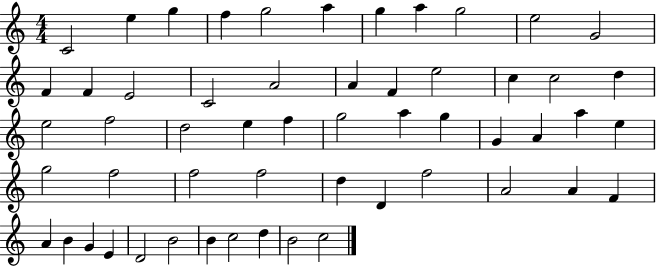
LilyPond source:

{
  \clef treble
  \numericTimeSignature
  \time 4/4
  \key c \major
  c'2 e''4 g''4 | f''4 g''2 a''4 | g''4 a''4 g''2 | e''2 g'2 | \break f'4 f'4 e'2 | c'2 a'2 | a'4 f'4 e''2 | c''4 c''2 d''4 | \break e''2 f''2 | d''2 e''4 f''4 | g''2 a''4 g''4 | g'4 a'4 a''4 e''4 | \break g''2 f''2 | f''2 f''2 | d''4 d'4 f''2 | a'2 a'4 f'4 | \break a'4 b'4 g'4 e'4 | d'2 b'2 | b'4 c''2 d''4 | b'2 c''2 | \break \bar "|."
}